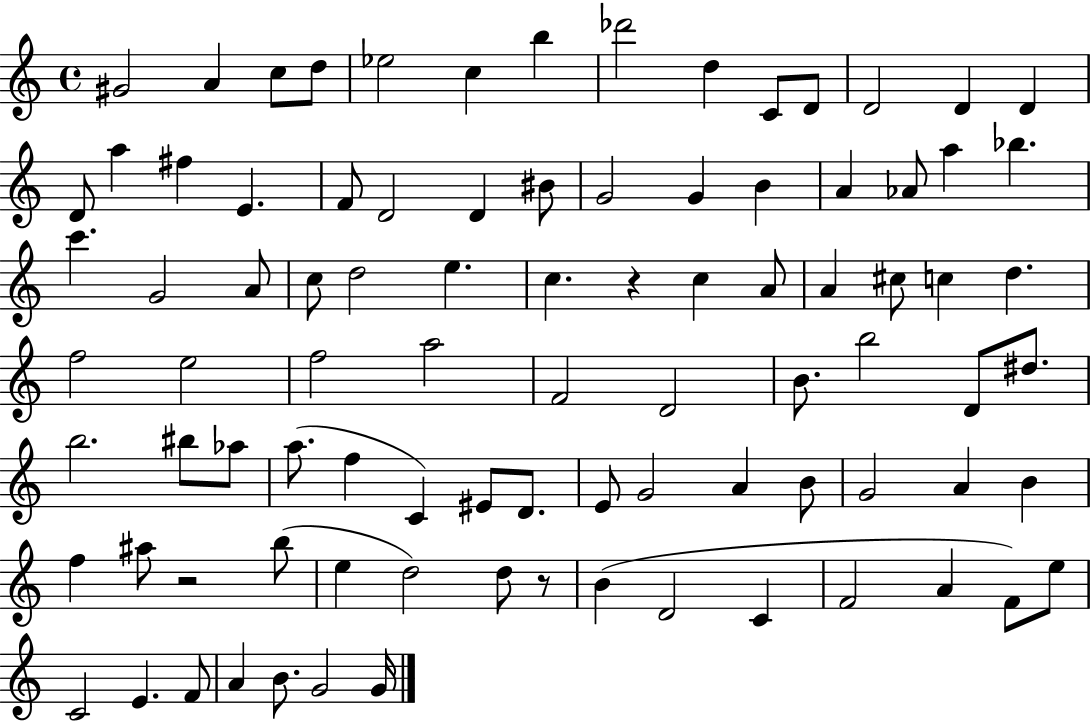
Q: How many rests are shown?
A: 3